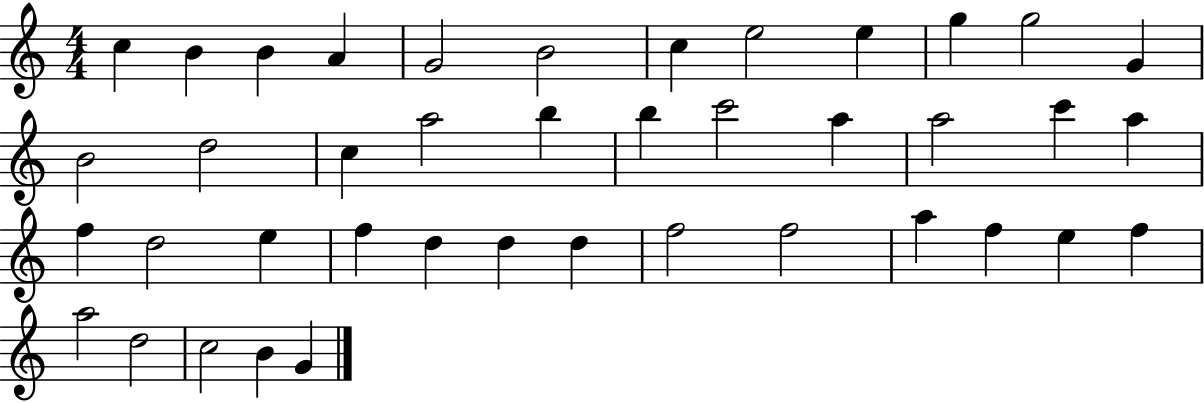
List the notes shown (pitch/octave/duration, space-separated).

C5/q B4/q B4/q A4/q G4/h B4/h C5/q E5/h E5/q G5/q G5/h G4/q B4/h D5/h C5/q A5/h B5/q B5/q C6/h A5/q A5/h C6/q A5/q F5/q D5/h E5/q F5/q D5/q D5/q D5/q F5/h F5/h A5/q F5/q E5/q F5/q A5/h D5/h C5/h B4/q G4/q